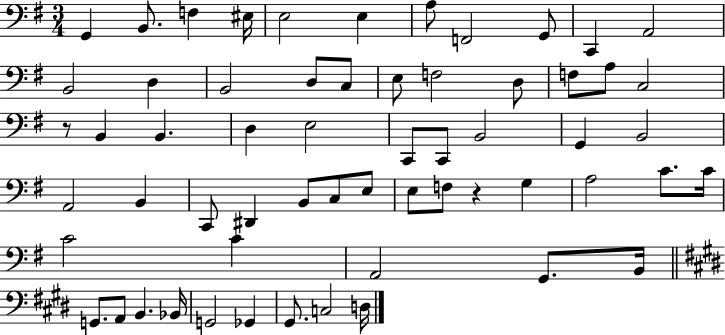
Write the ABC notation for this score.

X:1
T:
M:3/4
L:1/8
K:G clef=bass
G,,2 B,,3/2 =F,2 ^E,/2 | E,4 E,2 | A, =F,,4 G,, | C,,2 A,,4 |
B,,4 D,2 | B,,4 D, C, | E, =F,4 D, | =F, A, C,4 |
z B,,2 B,,3 | D,2 E,4 | C,, C,, B,,4 | G,,2 B,,4 |
A,,4 B,,2 | C,, ^D,,2 B,, C, E, | E, =F, z2 G,2 | A,4 C3/2 C/2 |
C4 C2 | A,,4 G,,3/2 B,,/2 ||
K:E clef=bass
=G,,3/2 A,, B,,3 _B,,/2 | =G,,4 _G,,2 | G,,3/2 =C,4 =D,/2 |]